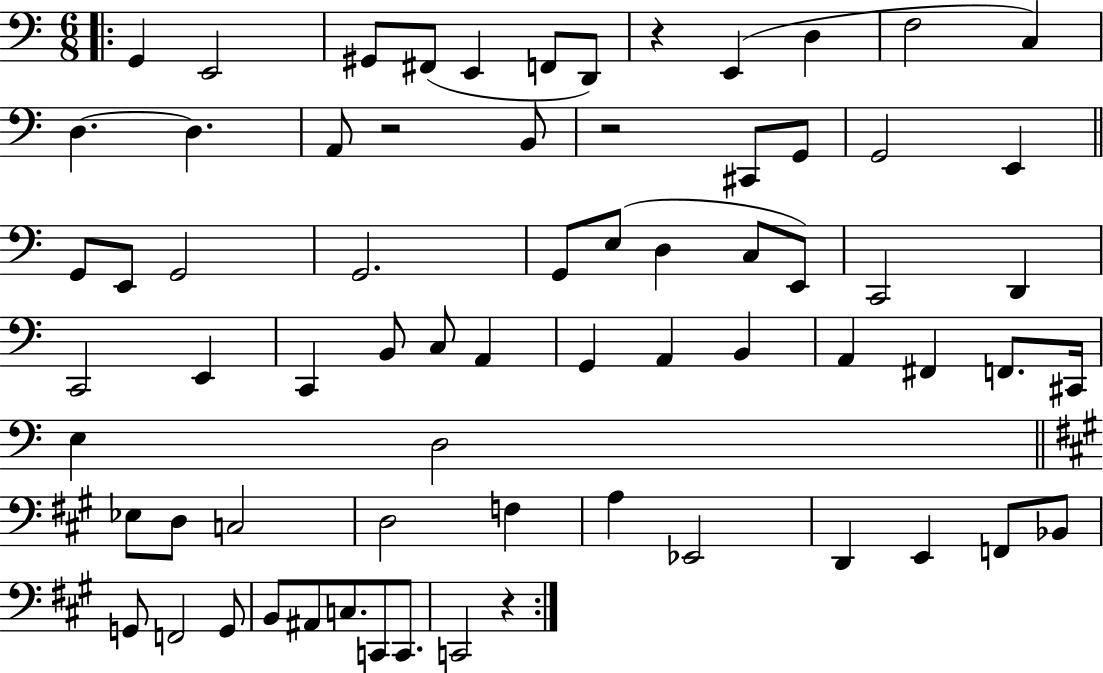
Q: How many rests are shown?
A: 4